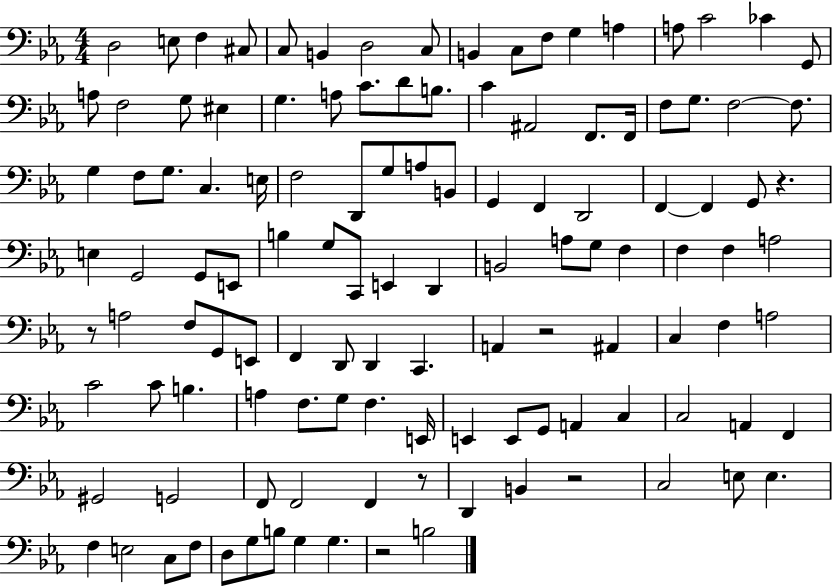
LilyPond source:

{
  \clef bass
  \numericTimeSignature
  \time 4/4
  \key ees \major
  d2 e8 f4 cis8 | c8 b,4 d2 c8 | b,4 c8 f8 g4 a4 | a8 c'2 ces'4 g,8 | \break a8 f2 g8 eis4 | g4. a8 c'8. d'8 b8. | c'4 ais,2 f,8. f,16 | f8 g8. f2~ f8. | \break g4 f8 g8. c4. e16 | f2 d,8 g8 a8 b,8 | g,4 f,4 d,2 | f,4~ f,4 g,8 r4. | \break e4 g,2 g,8 e,8 | b4 g8 c,8 e,4 d,4 | b,2 a8 g8 f4 | f4 f4 a2 | \break r8 a2 f8 g,8 e,8 | f,4 d,8 d,4 c,4. | a,4 r2 ais,4 | c4 f4 a2 | \break c'2 c'8 b4. | a4 f8. g8 f4. e,16 | e,4 e,8 g,8 a,4 c4 | c2 a,4 f,4 | \break gis,2 g,2 | f,8 f,2 f,4 r8 | d,4 b,4 r2 | c2 e8 e4. | \break f4 e2 c8 f8 | d8 g8 b8 g4 g4. | r2 b2 | \bar "|."
}